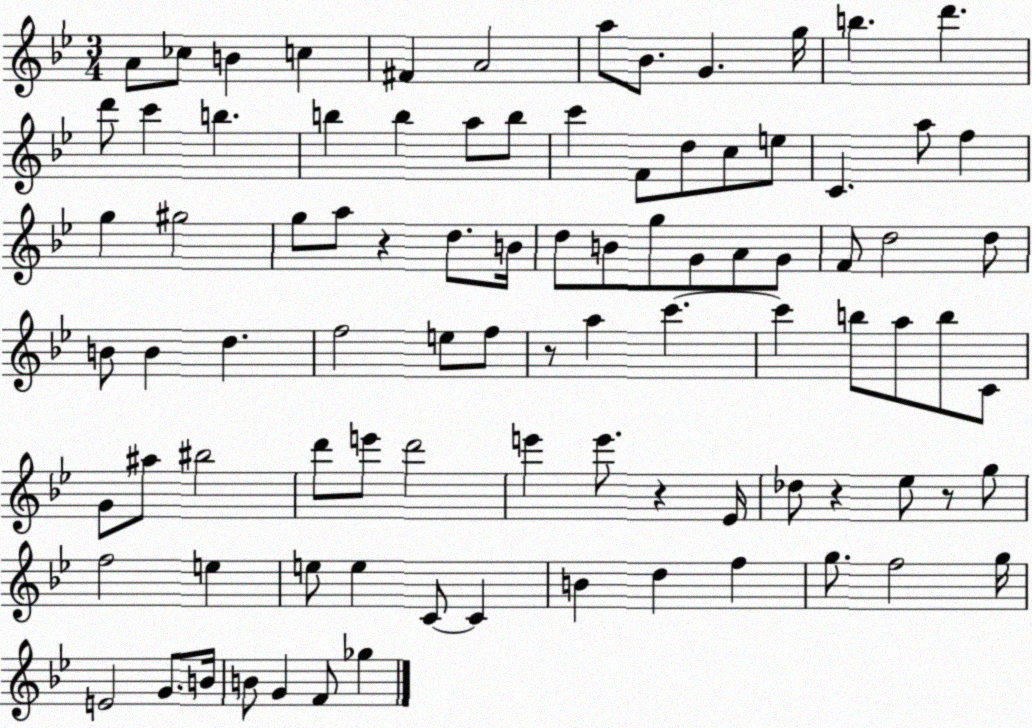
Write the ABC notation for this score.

X:1
T:
M:3/4
L:1/8
K:Bb
A _c =B2 =c2 | ^F2 A4 | a B3/2 G3 g/2 | =b3 d'3 |
d' c'2 =b3 | =b2 =b2 a =b | c'2 F d c =e | C3 a f2 |
g2 ^g4 | g a z2 d3/2 =B/2 | d =B g G A G | F d4 d |
=B =B2 d3 | f4 =e f | z a2 c'3- | c'2 =b a =b C |
G ^a ^b4 | d' =e' d'4 | =e'2 =e'3/2 z2 _E/2 | _d z2 e z g |
f4 =e2 | =e =e2 C- C2 | =B2 d2 f2 | g3/2 f4 g/2 |
=E4 G3/2 =B/2 | =B G2 F _g2 |]